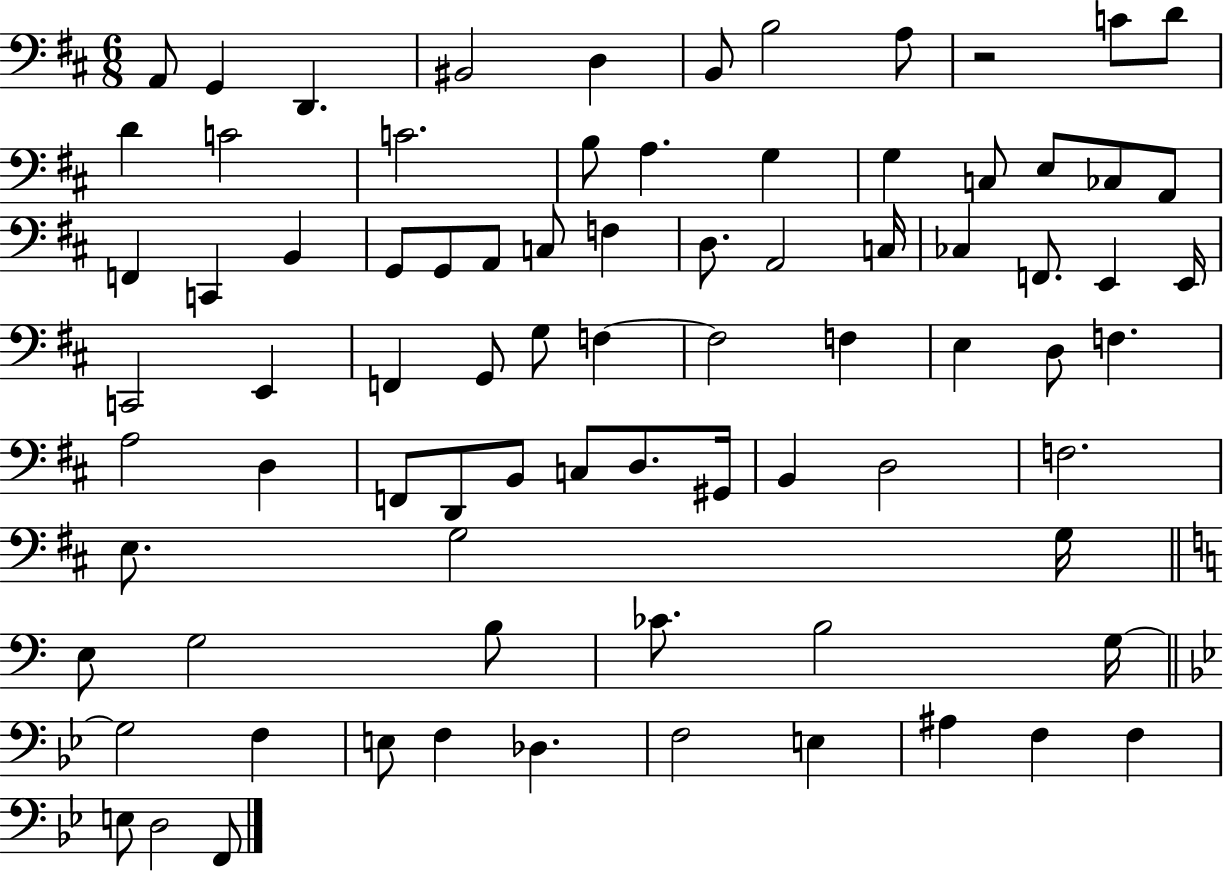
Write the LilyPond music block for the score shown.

{
  \clef bass
  \numericTimeSignature
  \time 6/8
  \key d \major
  a,8 g,4 d,4. | bis,2 d4 | b,8 b2 a8 | r2 c'8 d'8 | \break d'4 c'2 | c'2. | b8 a4. g4 | g4 c8 e8 ces8 a,8 | \break f,4 c,4 b,4 | g,8 g,8 a,8 c8 f4 | d8. a,2 c16 | ces4 f,8. e,4 e,16 | \break c,2 e,4 | f,4 g,8 g8 f4~ | f2 f4 | e4 d8 f4. | \break a2 d4 | f,8 d,8 b,8 c8 d8. gis,16 | b,4 d2 | f2. | \break e8. g2 g16 | \bar "||" \break \key a \minor e8 g2 b8 | ces'8. b2 g16~ | \bar "||" \break \key bes \major g2 f4 | e8 f4 des4. | f2 e4 | ais4 f4 f4 | \break e8 d2 f,8 | \bar "|."
}